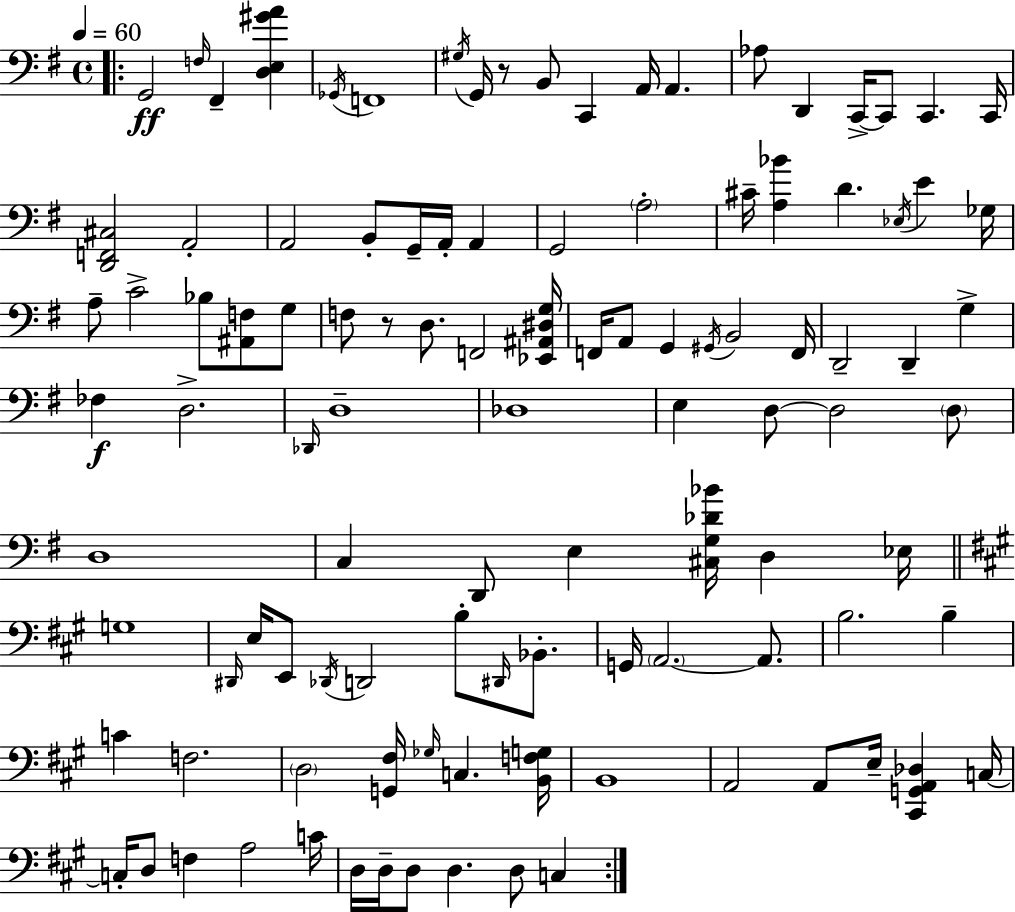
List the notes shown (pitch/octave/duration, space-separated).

G2/h {F3/s} F#2/q [D3,E3,G#4,A4]/q {Gb2/s} F2/w {G#3/s} G2/s R/e B2/e C2/q A2/s A2/q. Ab3/e D2/q C2/s C2/e C2/q. C2/s [D2,F2,C#3]/h A2/h A2/h B2/e G2/s A2/s A2/q G2/h A3/h C#4/s [A3,Bb4]/q D4/q. {Eb3/s} E4/q Gb3/s A3/e C4/h Bb3/e [A#2,F3]/e G3/e F3/e R/e D3/e. F2/h [Eb2,A#2,D#3,G3]/s F2/s A2/e G2/q {G#2/s} B2/h F2/s D2/h D2/q G3/q Fb3/q D3/h. {Db2/s} D3/w Db3/w E3/q D3/e D3/h D3/e D3/w C3/q D2/e E3/q [C#3,G3,Db4,Bb4]/s D3/q Eb3/s G3/w {D#2/s} E3/s E2/e {Db2/s} D2/h B3/e {D#2/s} Bb2/e. G2/s A2/h. A2/e. B3/h. B3/q C4/q F3/h. D3/h [G2,F#3]/s {Gb3/s} C3/q. [B2,F3,G3]/s B2/w A2/h A2/e E3/s [C#2,G2,A2,Db3]/q C3/s C3/s D3/e F3/q A3/h C4/s D3/s D3/s D3/e D3/q. D3/e C3/q